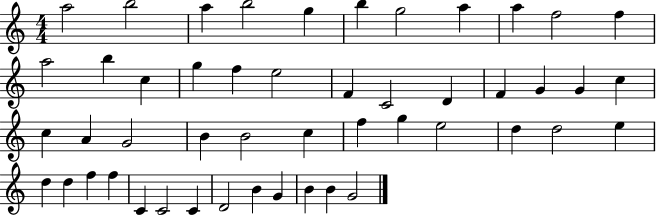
{
  \clef treble
  \numericTimeSignature
  \time 4/4
  \key c \major
  a''2 b''2 | a''4 b''2 g''4 | b''4 g''2 a''4 | a''4 f''2 f''4 | \break a''2 b''4 c''4 | g''4 f''4 e''2 | f'4 c'2 d'4 | f'4 g'4 g'4 c''4 | \break c''4 a'4 g'2 | b'4 b'2 c''4 | f''4 g''4 e''2 | d''4 d''2 e''4 | \break d''4 d''4 f''4 f''4 | c'4 c'2 c'4 | d'2 b'4 g'4 | b'4 b'4 g'2 | \break \bar "|."
}